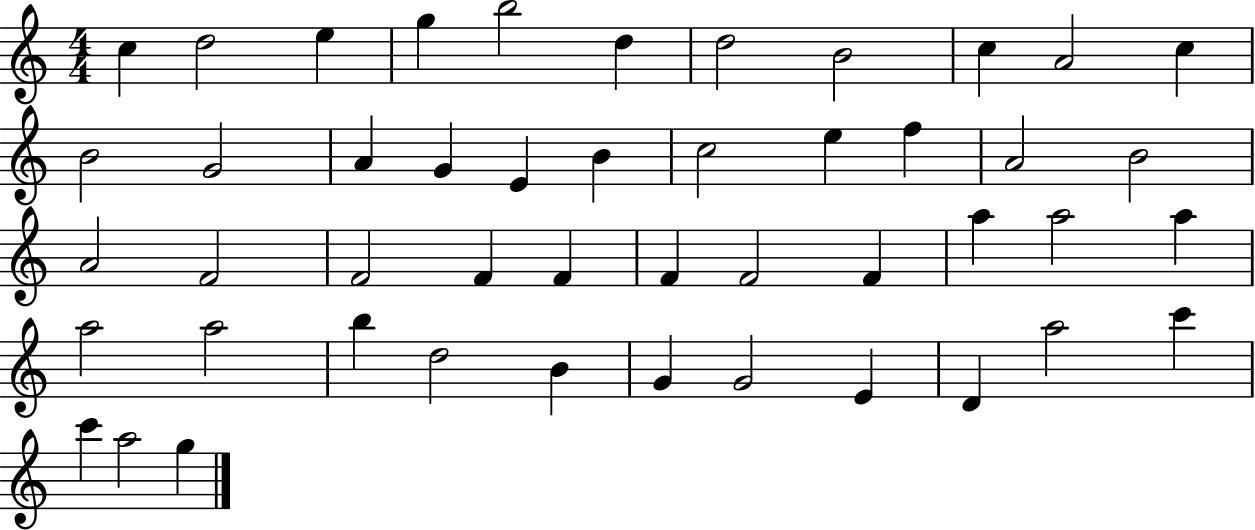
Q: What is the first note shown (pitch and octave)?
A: C5